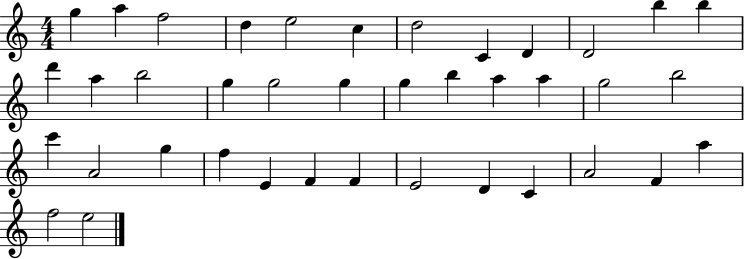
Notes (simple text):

G5/q A5/q F5/h D5/q E5/h C5/q D5/h C4/q D4/q D4/h B5/q B5/q D6/q A5/q B5/h G5/q G5/h G5/q G5/q B5/q A5/q A5/q G5/h B5/h C6/q A4/h G5/q F5/q E4/q F4/q F4/q E4/h D4/q C4/q A4/h F4/q A5/q F5/h E5/h